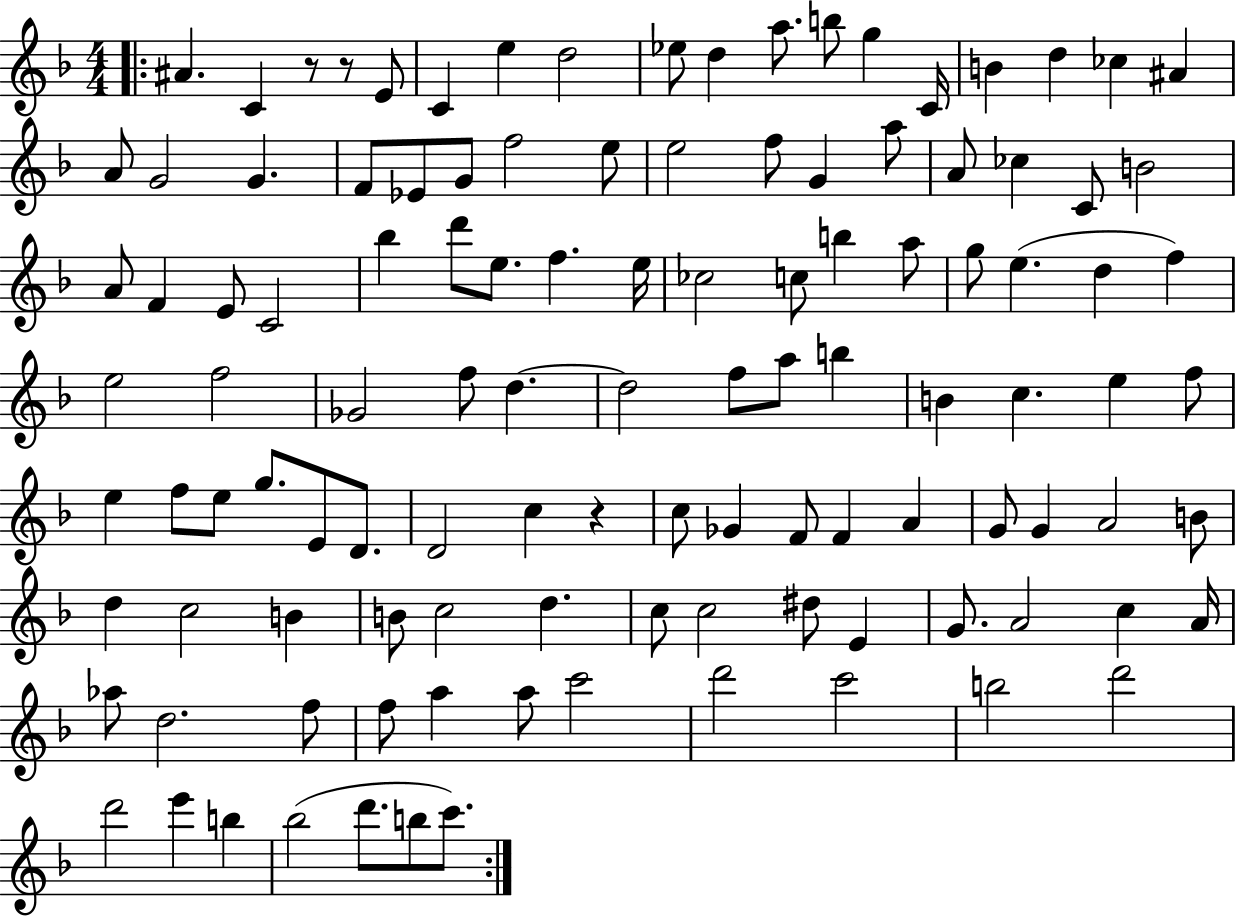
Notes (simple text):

A#4/q. C4/q R/e R/e E4/e C4/q E5/q D5/h Eb5/e D5/q A5/e. B5/e G5/q C4/s B4/q D5/q Cb5/q A#4/q A4/e G4/h G4/q. F4/e Eb4/e G4/e F5/h E5/e E5/h F5/e G4/q A5/e A4/e Cb5/q C4/e B4/h A4/e F4/q E4/e C4/h Bb5/q D6/e E5/e. F5/q. E5/s Cb5/h C5/e B5/q A5/e G5/e E5/q. D5/q F5/q E5/h F5/h Gb4/h F5/e D5/q. D5/h F5/e A5/e B5/q B4/q C5/q. E5/q F5/e E5/q F5/e E5/e G5/e. E4/e D4/e. D4/h C5/q R/q C5/e Gb4/q F4/e F4/q A4/q G4/e G4/q A4/h B4/e D5/q C5/h B4/q B4/e C5/h D5/q. C5/e C5/h D#5/e E4/q G4/e. A4/h C5/q A4/s Ab5/e D5/h. F5/e F5/e A5/q A5/e C6/h D6/h C6/h B5/h D6/h D6/h E6/q B5/q Bb5/h D6/e. B5/e C6/e.